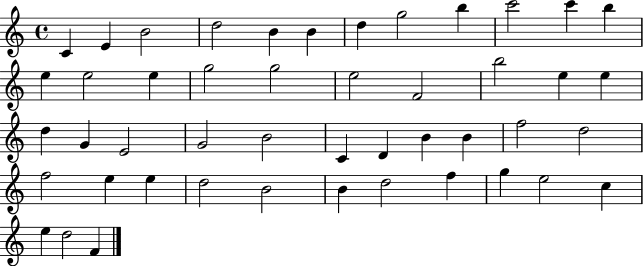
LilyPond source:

{
  \clef treble
  \time 4/4
  \defaultTimeSignature
  \key c \major
  c'4 e'4 b'2 | d''2 b'4 b'4 | d''4 g''2 b''4 | c'''2 c'''4 b''4 | \break e''4 e''2 e''4 | g''2 g''2 | e''2 f'2 | b''2 e''4 e''4 | \break d''4 g'4 e'2 | g'2 b'2 | c'4 d'4 b'4 b'4 | f''2 d''2 | \break f''2 e''4 e''4 | d''2 b'2 | b'4 d''2 f''4 | g''4 e''2 c''4 | \break e''4 d''2 f'4 | \bar "|."
}